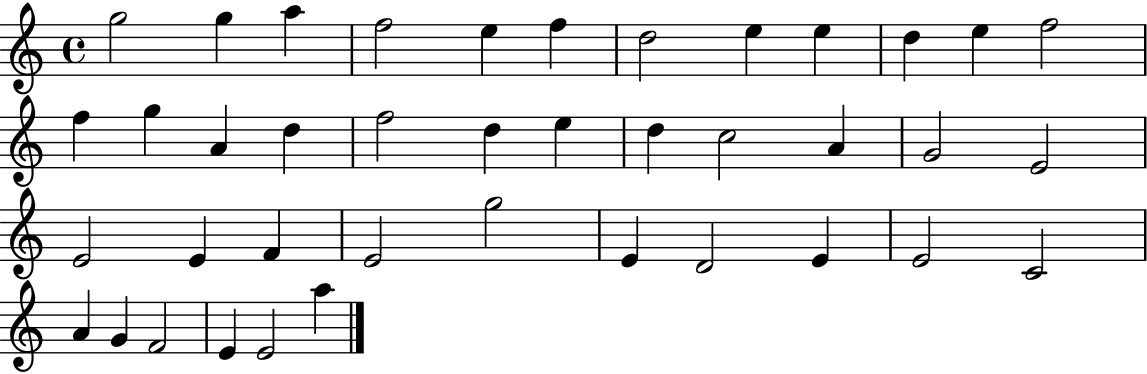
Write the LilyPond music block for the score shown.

{
  \clef treble
  \time 4/4
  \defaultTimeSignature
  \key c \major
  g''2 g''4 a''4 | f''2 e''4 f''4 | d''2 e''4 e''4 | d''4 e''4 f''2 | \break f''4 g''4 a'4 d''4 | f''2 d''4 e''4 | d''4 c''2 a'4 | g'2 e'2 | \break e'2 e'4 f'4 | e'2 g''2 | e'4 d'2 e'4 | e'2 c'2 | \break a'4 g'4 f'2 | e'4 e'2 a''4 | \bar "|."
}